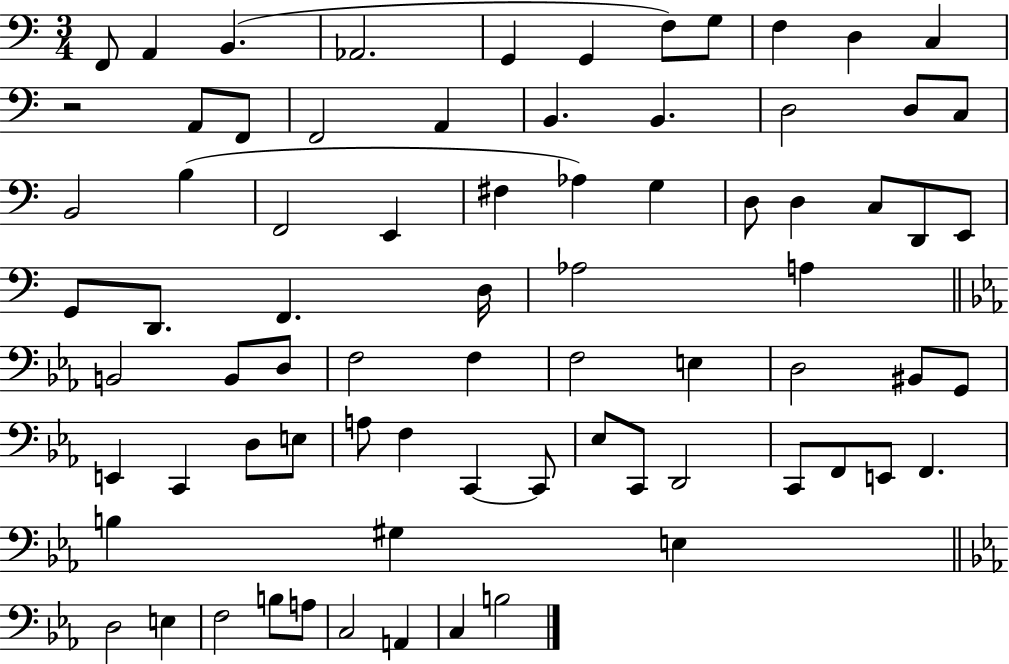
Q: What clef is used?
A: bass